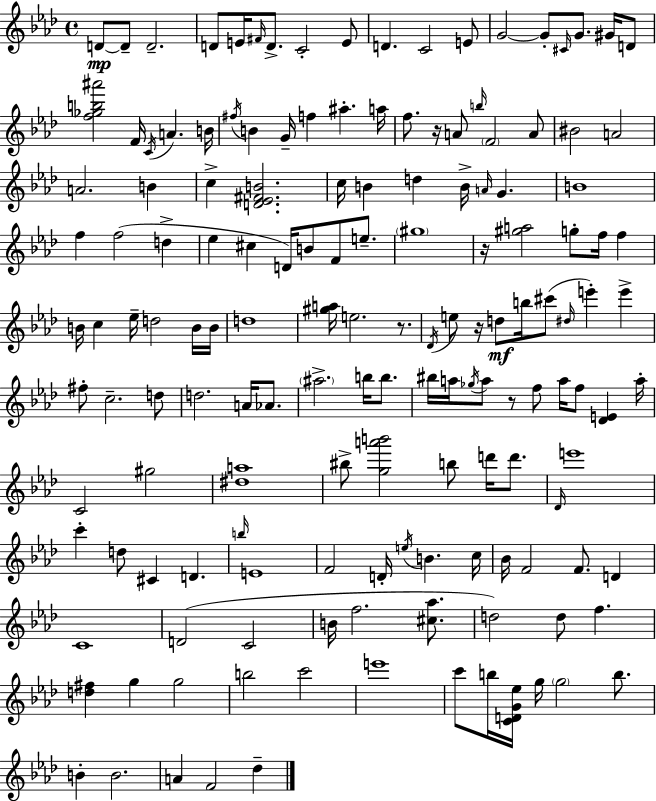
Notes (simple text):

D4/e D4/e D4/h. D4/e E4/s {F#4/s} D4/e. C4/h E4/e D4/q. C4/h E4/e G4/h G4/e {C#4/s} G4/e. G#4/s D4/e [F5,Gb5,B5,A#6]/h F4/s {C4/s} A4/q. B4/s {F#5/s} B4/q G4/s F5/q A#5/q. A5/s F5/e. R/s A4/e {B5/s} F4/h A4/e B#4/h A4/h A4/h. B4/q C5/q [D4,Eb4,F#4,B4]/h. C5/s B4/q D5/q B4/s {A4/s} G4/q. B4/w F5/q F5/h D5/q Eb5/q C#5/q D4/s B4/e F4/e E5/e. G#5/w R/s [G#5,A5]/h G5/e F5/s F5/q B4/s C5/q Eb5/s D5/h B4/s B4/s D5/w [G#5,A5]/s E5/h. R/e. {Db4/s} E5/e R/s D5/e B5/s C#6/e {D#5/s} E6/q E6/q F#5/e C5/h. D5/e D5/h. A4/s Ab4/e. A#5/h. B5/s B5/e. B#5/s A5/s {Gb5/s} A5/e R/e F5/e A5/s F5/e [Db4,E4]/q A5/s C4/h G#5/h [D#5,A5]/w B#5/e [G5,A6,B6]/h B5/e D6/s D6/e. {Db4/s} E6/w C6/q D5/e C#4/q D4/q. {B5/s} E4/w F4/h D4/s {E5/s} B4/q. C5/s Bb4/s F4/h F4/e. D4/q C4/w D4/h C4/h B4/s F5/h. [C#5,Ab5]/e. D5/h D5/e F5/q. [D5,F#5]/q G5/q G5/h B5/h C6/h E6/w C6/e B5/s [C4,D4,G4,Eb5]/s G5/s G5/h B5/e. B4/q B4/h. A4/q F4/h Db5/q